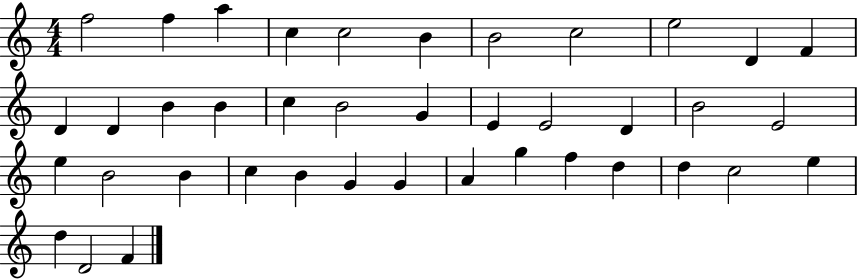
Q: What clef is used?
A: treble